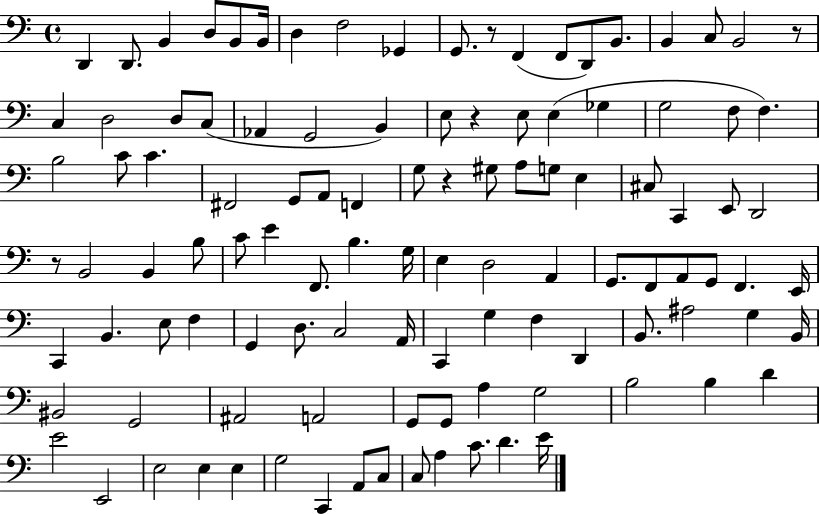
X:1
T:
M:C
L:1/8
K:C clef=bass
D,,2 D,,3/2 B,,2 D, B,, B,,/2 | D,2 F,4 _G,,2 | G,,3/2 z (F,,2 F,, D,,) B,,3/2 | B,,2 C, B,,4 z |
C,2 D,4 D, (C, | _A,,2 G,,4 B,,2) | E, z2 E, (E,2 _G,2 | G,4 F, F,3) |
B,4 C C3 | ^F,,4 G,, A,, =F,,2 | G, z2 ^G, A, =G, E,2 | ^C, =C,,2 E,, D,,4 |
z B,,4 B,,2 B, | C E2 F,,3/2 B,3 G,/2 | E,2 D,4 A,,2 | G,,3/2 F,, A,, G,, F,,3 E,,/2 |
C,,2 B,,3 E, F,2 | G,,2 D,3/2 C,4 A,,/2 | C,,2 G,2 F,2 D,,2 | B,,3/2 ^A,4 G,2 B,,/2 |
^B,,4 G,,4 | ^A,,4 =A,,4 | G,, G,, A,2 G,4 | B,4 B,2 D2 |
E4 E,,4 | E,4 E,2 E,2 | G,4 C,,2 A,, C, | C, A,2 C3/2 D3 E/2 |]